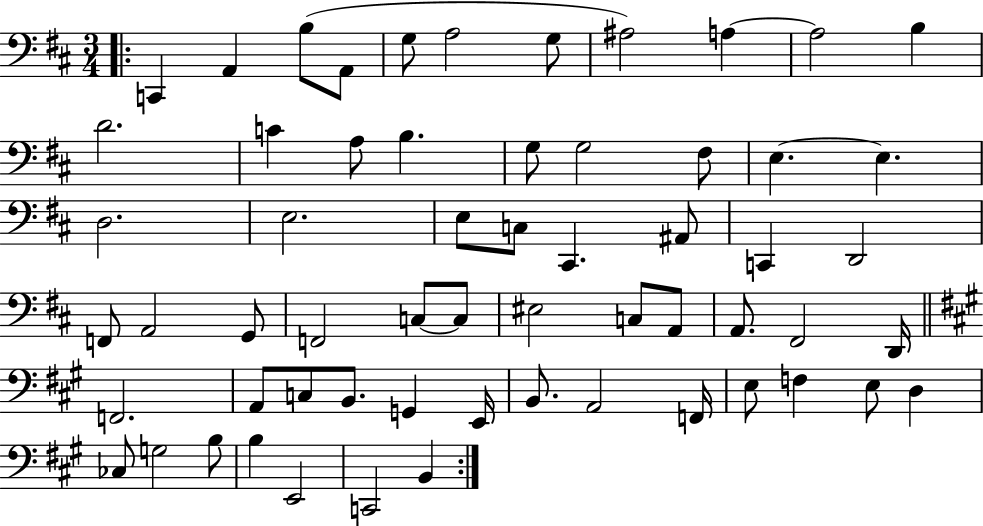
C2/q A2/q B3/e A2/e G3/e A3/h G3/e A#3/h A3/q A3/h B3/q D4/h. C4/q A3/e B3/q. G3/e G3/h F#3/e E3/q. E3/q. D3/h. E3/h. E3/e C3/e C#2/q. A#2/e C2/q D2/h F2/e A2/h G2/e F2/h C3/e C3/e E#3/h C3/e A2/e A2/e. F#2/h D2/s F2/h. A2/e C3/e B2/e. G2/q E2/s B2/e. A2/h F2/s E3/e F3/q E3/e D3/q Cb3/e G3/h B3/e B3/q E2/h C2/h B2/q